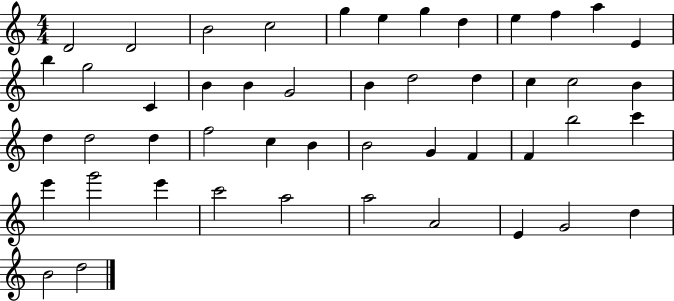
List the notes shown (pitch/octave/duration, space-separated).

D4/h D4/h B4/h C5/h G5/q E5/q G5/q D5/q E5/q F5/q A5/q E4/q B5/q G5/h C4/q B4/q B4/q G4/h B4/q D5/h D5/q C5/q C5/h B4/q D5/q D5/h D5/q F5/h C5/q B4/q B4/h G4/q F4/q F4/q B5/h C6/q E6/q G6/h E6/q C6/h A5/h A5/h A4/h E4/q G4/h D5/q B4/h D5/h